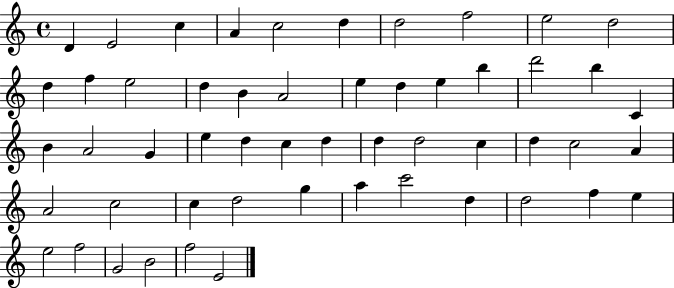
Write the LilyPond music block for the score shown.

{
  \clef treble
  \time 4/4
  \defaultTimeSignature
  \key c \major
  d'4 e'2 c''4 | a'4 c''2 d''4 | d''2 f''2 | e''2 d''2 | \break d''4 f''4 e''2 | d''4 b'4 a'2 | e''4 d''4 e''4 b''4 | d'''2 b''4 c'4 | \break b'4 a'2 g'4 | e''4 d''4 c''4 d''4 | d''4 d''2 c''4 | d''4 c''2 a'4 | \break a'2 c''2 | c''4 d''2 g''4 | a''4 c'''2 d''4 | d''2 f''4 e''4 | \break e''2 f''2 | g'2 b'2 | f''2 e'2 | \bar "|."
}